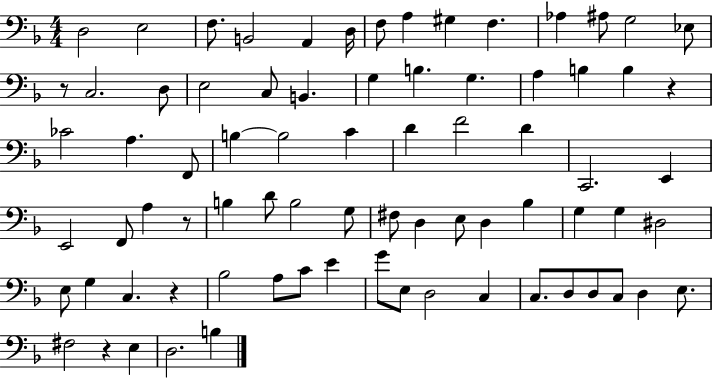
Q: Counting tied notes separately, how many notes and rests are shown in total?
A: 77